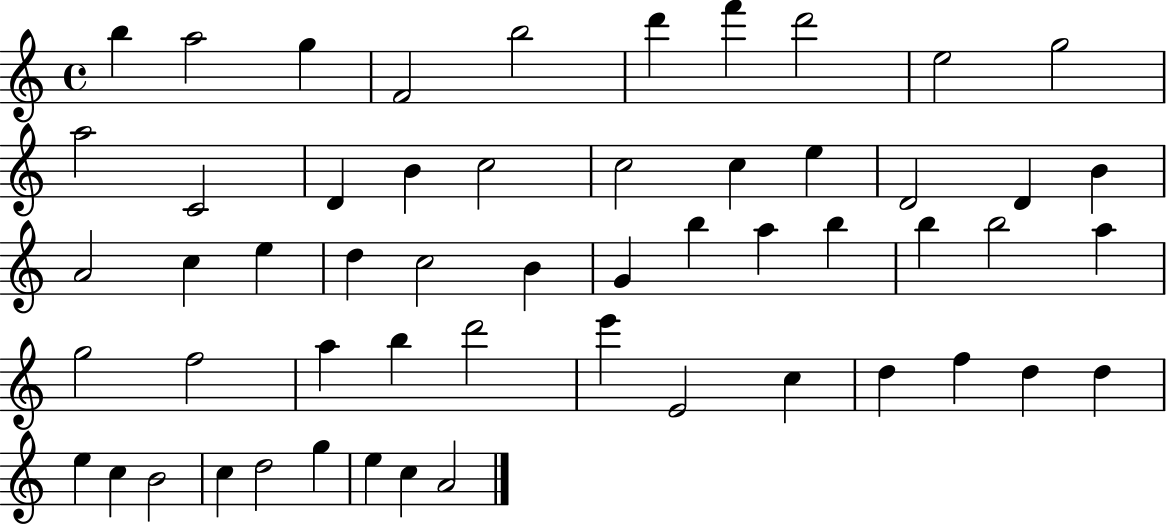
{
  \clef treble
  \time 4/4
  \defaultTimeSignature
  \key c \major
  b''4 a''2 g''4 | f'2 b''2 | d'''4 f'''4 d'''2 | e''2 g''2 | \break a''2 c'2 | d'4 b'4 c''2 | c''2 c''4 e''4 | d'2 d'4 b'4 | \break a'2 c''4 e''4 | d''4 c''2 b'4 | g'4 b''4 a''4 b''4 | b''4 b''2 a''4 | \break g''2 f''2 | a''4 b''4 d'''2 | e'''4 e'2 c''4 | d''4 f''4 d''4 d''4 | \break e''4 c''4 b'2 | c''4 d''2 g''4 | e''4 c''4 a'2 | \bar "|."
}